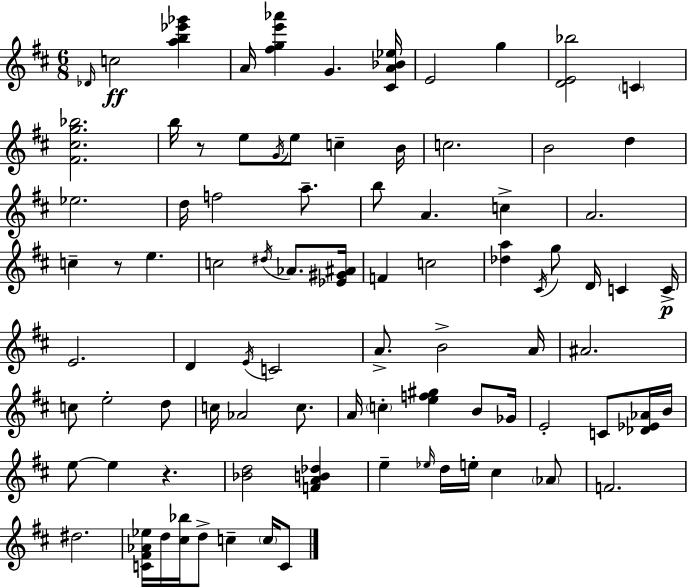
{
  \clef treble
  \numericTimeSignature
  \time 6/8
  \key d \major
  \grace { des'16 }\ff c''2 <a'' b'' ees''' ges'''>4 | a'16 <fis'' g'' e''' aes'''>4 g'4. <cis' a' bes' ees''>16 | e'2 g''4 | <d' e' bes''>2 \parenthesize c'4 | \break <fis' cis'' g'' bes''>2. | b''16 r8 e''8 \acciaccatura { g'16 } e''8 c''4-- b'16 | c''2. | b'2 d''4 | \break ees''2. | d''16 f''2 a''8.-- | b''8 a'4. c''4-> | a'2. | \break c''4-- r8 e''4. | c''2 \acciaccatura { dis''16 } aes'8. <ees' gis' ais'>16 | f'4 c''2 | <des'' a''>4 \acciaccatura { cis'16 } g''8 d'16 c'4 c'16->\p | \break e'2. | d'4 \acciaccatura { e'16 } c'2 | a'8.-> b'2-> a'16 | ais'2. | \break c''8 e''2-. d''8 | c''16 aes'2 c''8. | a'16 \parenthesize c''4-. <e'' f'' gis''>4 b'8 ges'16 | e'2-. c'8 <des' ees' aes'>16 b'16 | \break e''8~ e''4 r4. | <bes' d''>2 <f' a' b' des''>4 | e''4-- \grace { ees''16 } d''16 e''16-. cis''4 \parenthesize aes'8 | f'2. | \break dis''2. | <c' fis' aes' ees''>16 d''16 <cis'' bes''>16 d''8-> c''4-- \parenthesize c''16 c'8 | \bar "|."
}